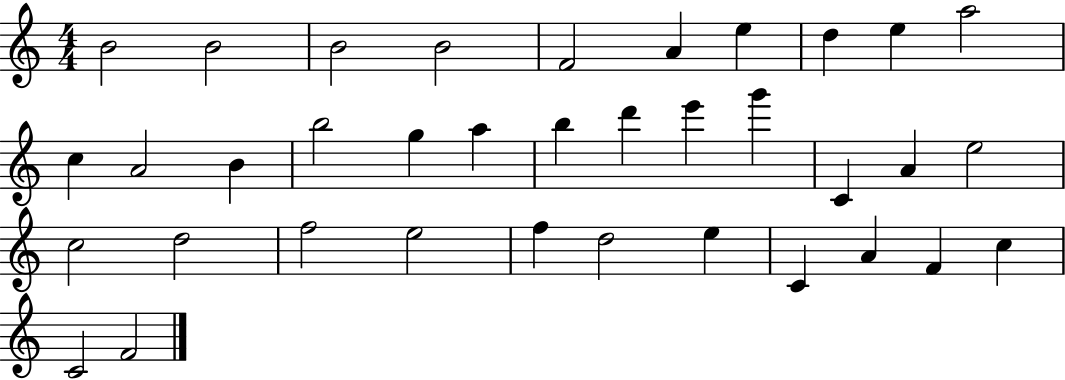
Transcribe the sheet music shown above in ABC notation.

X:1
T:
M:4/4
L:1/8
K:C
B4 B4 | B4 B4 | F4 A2 e2 | d2 e2 a4 |
c2 A4 B2 | b4 g2 a2 | b2 d'2 e'2 g'2 | C2 A2 e4 |
c4 d4 | f4 e4 | f2 d4 e2 | C2 A2 F2 c2 |
C4 F4 |]